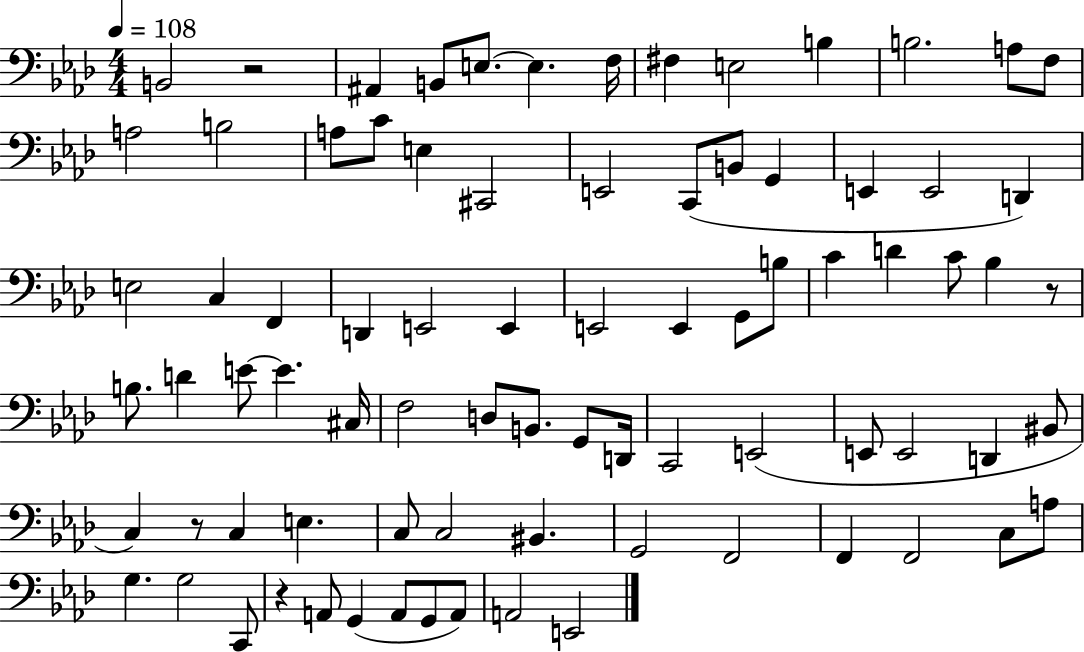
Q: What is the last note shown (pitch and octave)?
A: E2